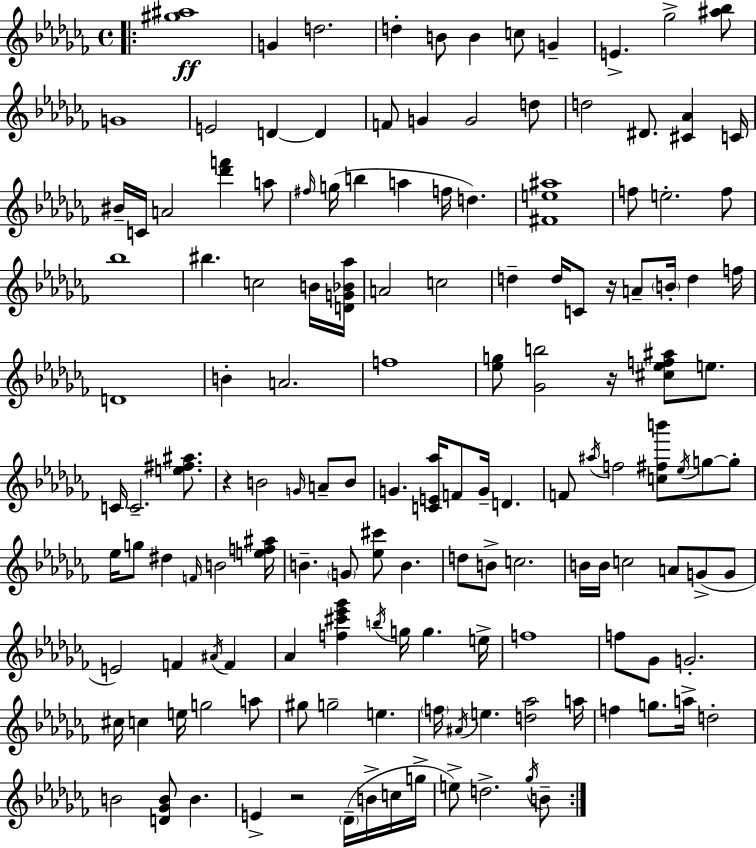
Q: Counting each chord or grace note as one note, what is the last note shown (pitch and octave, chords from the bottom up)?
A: B4